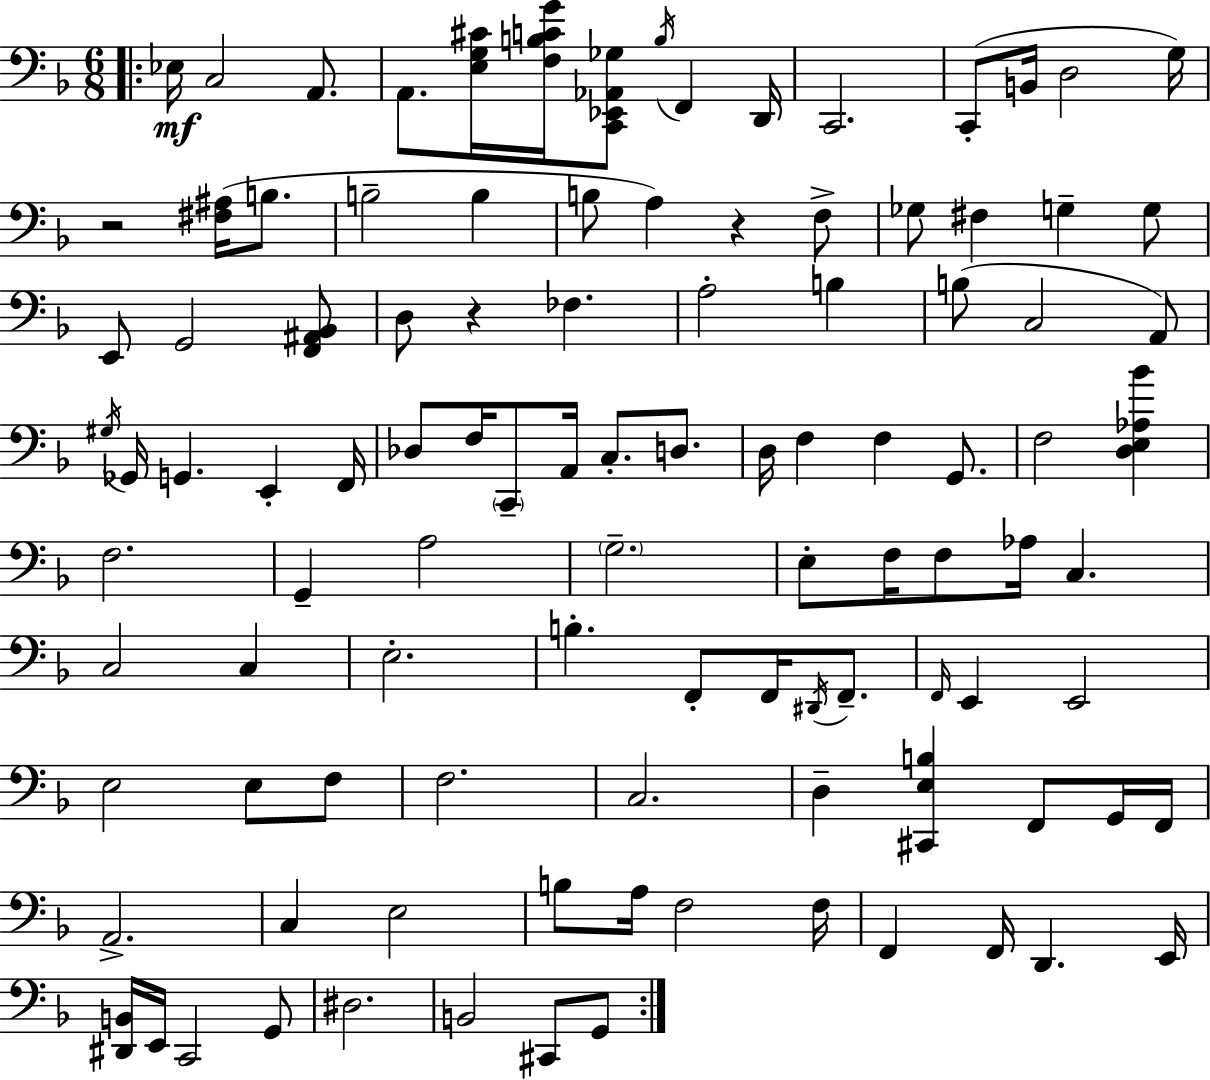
{
  \clef bass
  \numericTimeSignature
  \time 6/8
  \key f \major
  \repeat volta 2 { \bar ".|:" ees16\mf c2 a,8. | a,8. <e g cis'>16 <f b c' g'>16 <c, ees, aes, ges>8 \acciaccatura { b16 } f,4 d,16 | c,2. | c,8-.( b,16 d2 g16) | \break r2 <fis ais>16( b8. | b2-- b4 | b8 a4) r4 f8-> | ges8 fis4 g4-- g8 | \break e,8 g,2 <f, ais, bes,>8 | d8 r4 fes4. | a2-. b4 | b8( c2 a,8) | \break \acciaccatura { gis16 } ges,16 g,4. e,4-. f,16 | des8 f16 \parenthesize c,8-- a,16 c8.-. d8. | d16 f4 f4 g,8. | f2 <d e aes bes'>4 | \break f2. | g,4-- a2 | \parenthesize g2.-- | e8-. f16 f8 aes16 c4. | \break c2 c4 | e2.-. | b4.-. f,8-. f,16 \acciaccatura { dis,16 } f,8.-- | \grace { f,16 } e,4 e,2 | \break e2 e8 f8 | f2. | c2. | d4-- <cis, e b>4 f,8 g,16 f,16 | \break a,2.-> | c4 e2 | b8 a16 f2 f16 | f,4 f,16 d,4. e,16 | \break <dis, b,>16 e,16 c,2 g,8 | dis2. | b,2 cis,8 g,8 | }
}